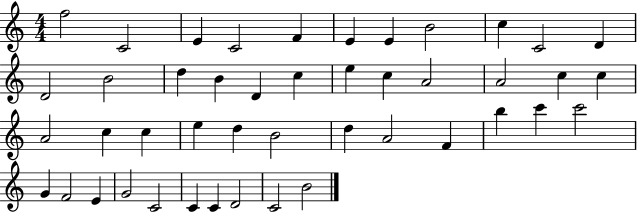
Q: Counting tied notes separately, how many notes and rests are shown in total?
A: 45